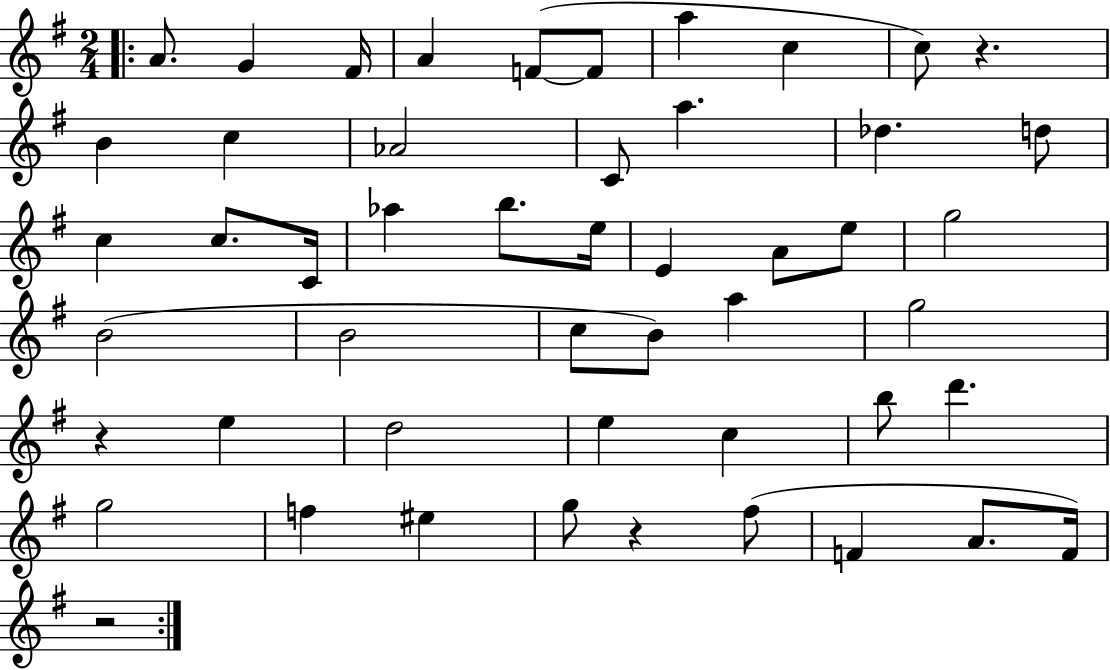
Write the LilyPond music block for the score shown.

{
  \clef treble
  \numericTimeSignature
  \time 2/4
  \key g \major
  \repeat volta 2 { \bar ".|:" a'8. g'4 fis'16 | a'4 f'8~( f'8 | a''4 c''4 | c''8) r4. | \break b'4 c''4 | aes'2 | c'8 a''4. | des''4. d''8 | \break c''4 c''8. c'16 | aes''4 b''8. e''16 | e'4 a'8 e''8 | g''2 | \break b'2( | b'2 | c''8 b'8) a''4 | g''2 | \break r4 e''4 | d''2 | e''4 c''4 | b''8 d'''4. | \break g''2 | f''4 eis''4 | g''8 r4 fis''8( | f'4 a'8. f'16) | \break r2 | }
}